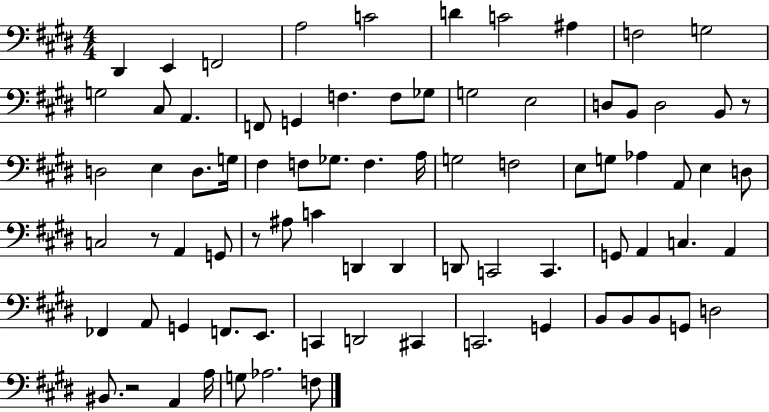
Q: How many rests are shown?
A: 4